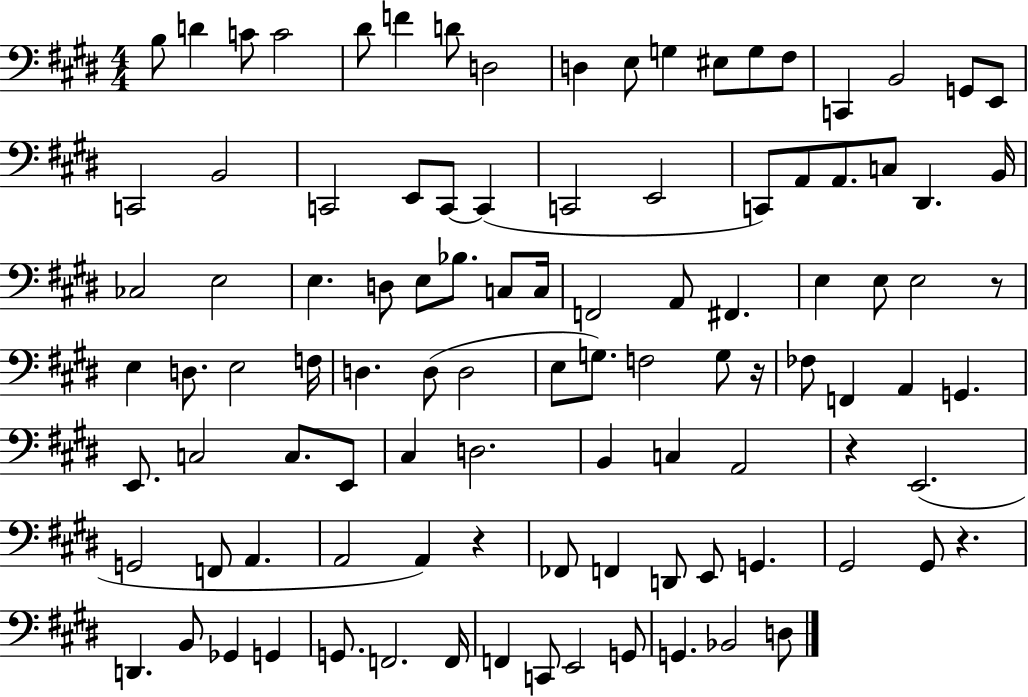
B3/e D4/q C4/e C4/h D#4/e F4/q D4/e D3/h D3/q E3/e G3/q E#3/e G3/e F#3/e C2/q B2/h G2/e E2/e C2/h B2/h C2/h E2/e C2/e C2/q C2/h E2/h C2/e A2/e A2/e. C3/e D#2/q. B2/s Cb3/h E3/h E3/q. D3/e E3/e Bb3/e. C3/e C3/s F2/h A2/e F#2/q. E3/q E3/e E3/h R/e E3/q D3/e. E3/h F3/s D3/q. D3/e D3/h E3/e G3/e. F3/h G3/e R/s Fb3/e F2/q A2/q G2/q. E2/e. C3/h C3/e. E2/e C#3/q D3/h. B2/q C3/q A2/h R/q E2/h. G2/h F2/e A2/q. A2/h A2/q R/q Fb2/e F2/q D2/e E2/e G2/q. G#2/h G#2/e R/q. D2/q. B2/e Gb2/q G2/q G2/e. F2/h. F2/s F2/q C2/e E2/h G2/e G2/q. Bb2/h D3/e